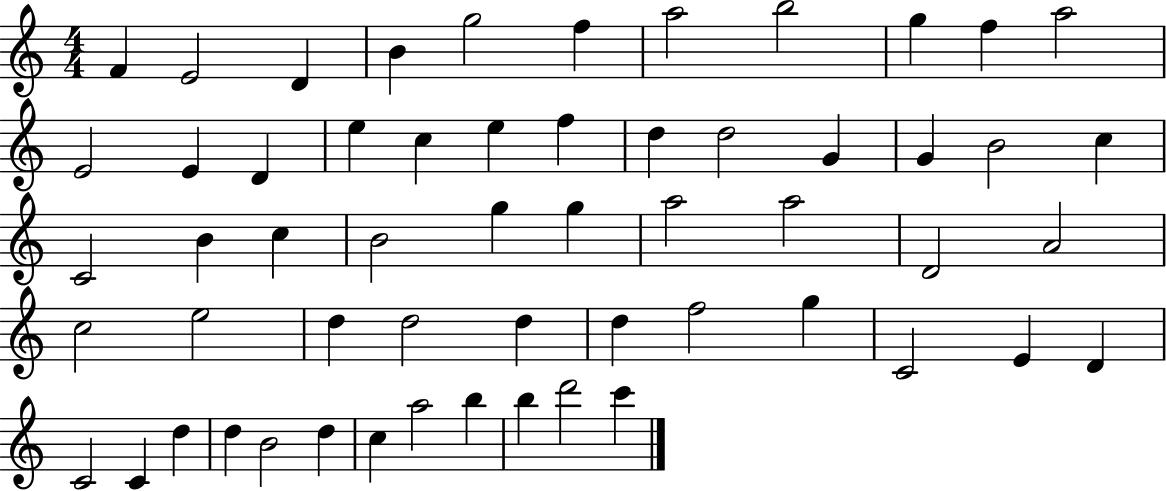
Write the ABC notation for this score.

X:1
T:
M:4/4
L:1/8
K:C
F2 E4 D2 | B2 g4 f2 | a4 b4 | g2 f2 a4 |
E4 E2 D2 | e2 c2 e2 f2 | d2 d4 G2 | G2 B4 c2 |
C4 B2 c2 | B4 g2 g2 | a4 a4 | D4 A4 |
c4 e4 | d2 d4 d2 | d2 f4 g2 | C4 E2 D2 |
C4 C2 d2 | d2 B4 d2 | c2 a4 b2 | b2 d'4 c'2 |]